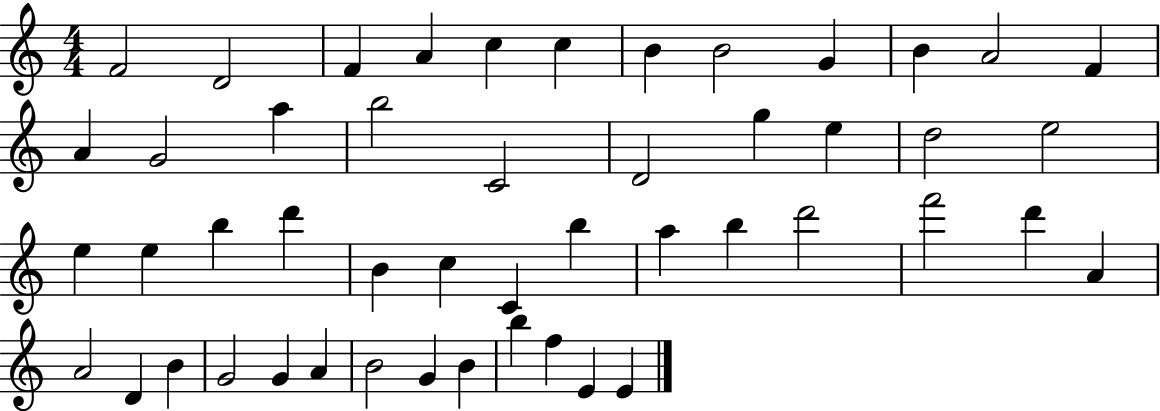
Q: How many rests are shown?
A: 0